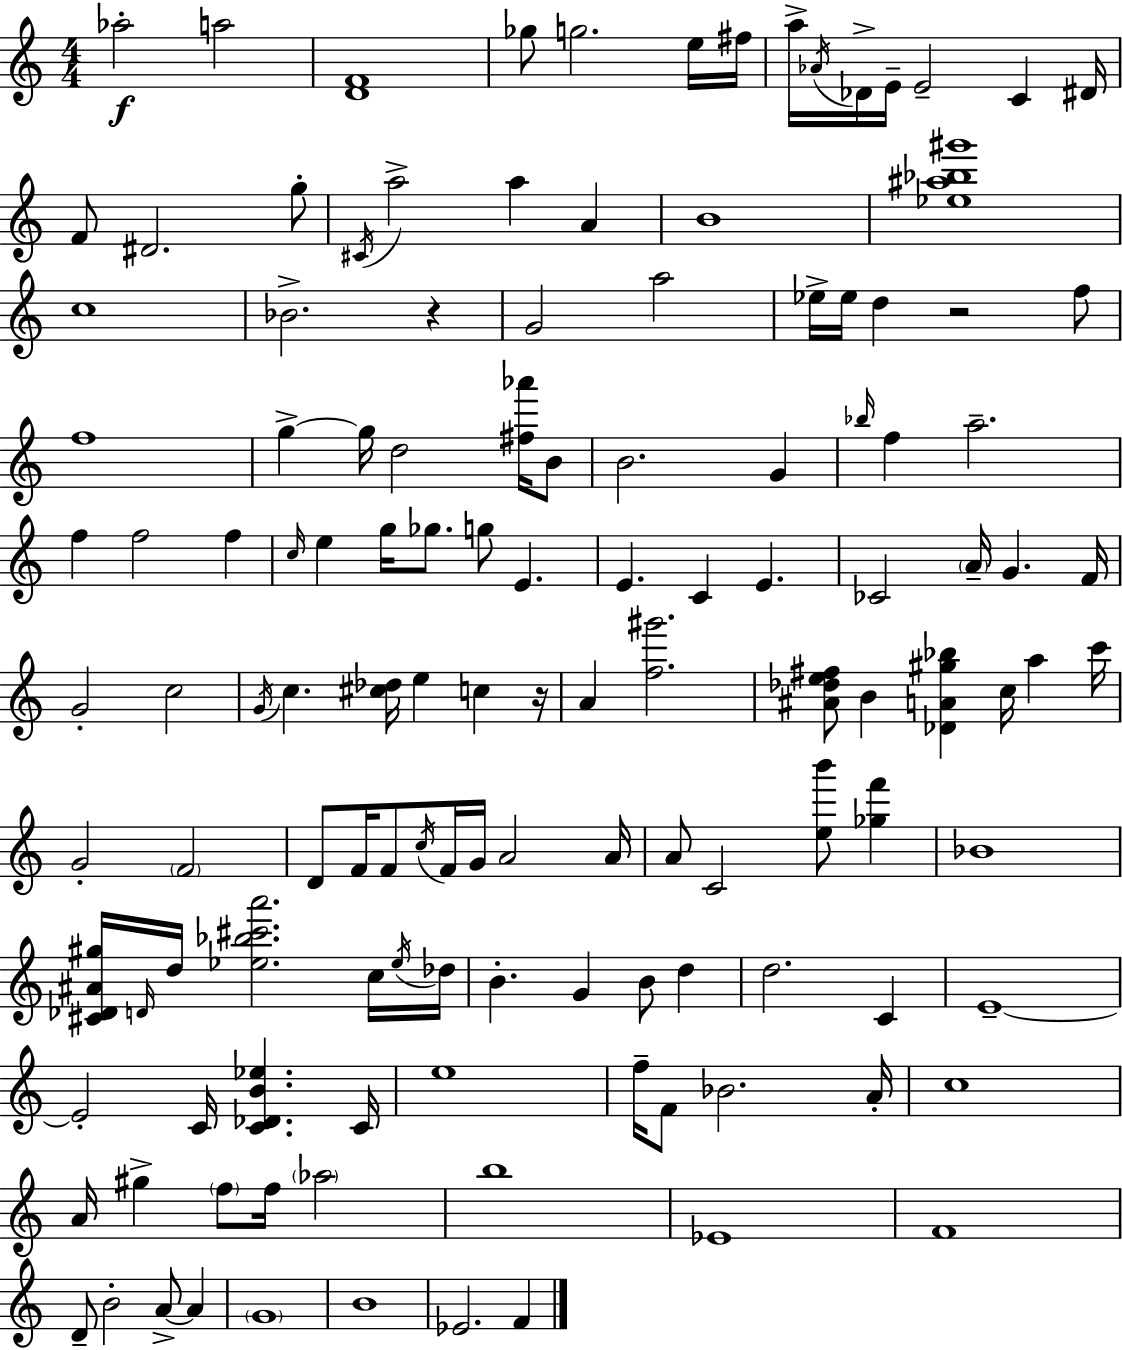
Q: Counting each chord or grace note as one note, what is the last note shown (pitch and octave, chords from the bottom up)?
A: F4